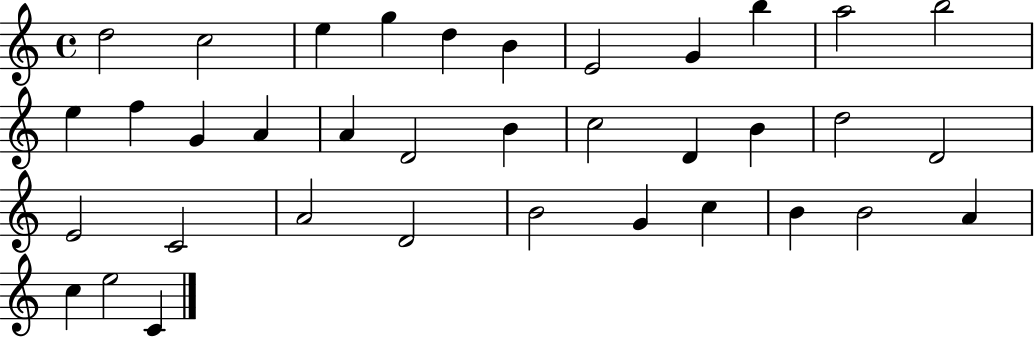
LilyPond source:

{
  \clef treble
  \time 4/4
  \defaultTimeSignature
  \key c \major
  d''2 c''2 | e''4 g''4 d''4 b'4 | e'2 g'4 b''4 | a''2 b''2 | \break e''4 f''4 g'4 a'4 | a'4 d'2 b'4 | c''2 d'4 b'4 | d''2 d'2 | \break e'2 c'2 | a'2 d'2 | b'2 g'4 c''4 | b'4 b'2 a'4 | \break c''4 e''2 c'4 | \bar "|."
}